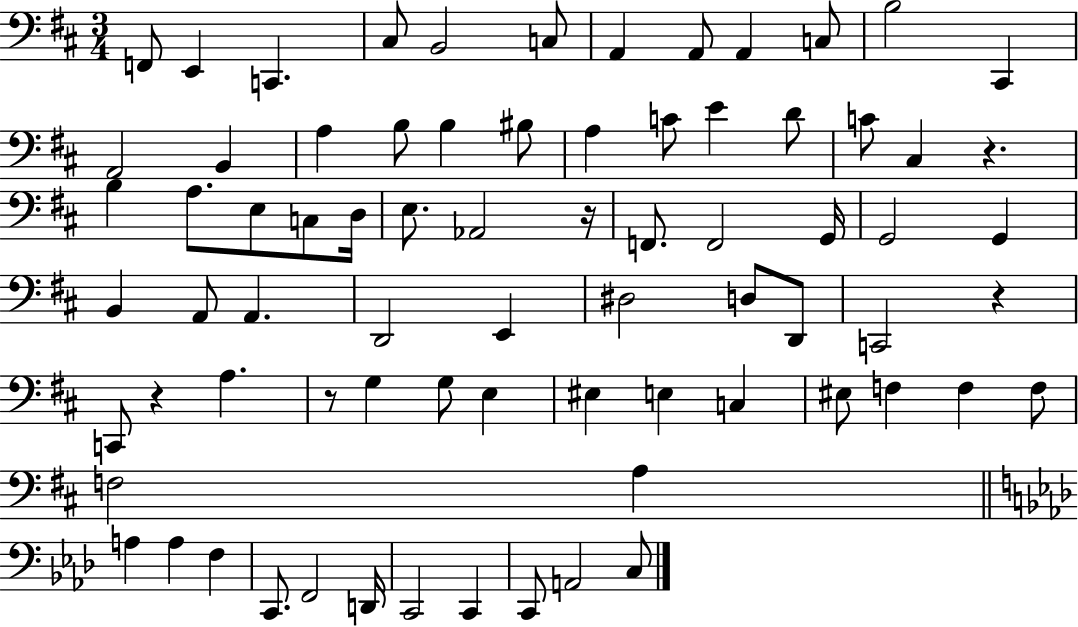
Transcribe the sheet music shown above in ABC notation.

X:1
T:
M:3/4
L:1/8
K:D clef=bass
=F,, E,,2 =C,,3 | C, B,,4 =C, | A,,2 A,, A,,2 =C, | B,4 C,,2 |
A,,4 B,,2 | A,2 B, B,2 ^B, | A,2 =C E2 D | =C ^C,2 z3 |
B,2 A,3/2 E, =C, D,/2 | E,3/2 _A,,4 z/2 | =F,,3/2 =F,,4 G,,/2 | G,,4 G,,2 |
B,,2 A,, A,,3 | D,,4 E,,2 | ^D,4 =D, =D,, | =C,,4 z2 |
=C,, z2 A,3 | z G,2 G, E,2 | ^E,2 =E,2 =C,2 | ^E, =F,2 =F,2 =F, |
=F,4 A,2 ||
K:Ab clef=bass
=A,2 =A,2 F,2 | C,,3/2 F,,4 =D,,/2 | C,,4 C,,2 | C,, =A,,4 C, |]